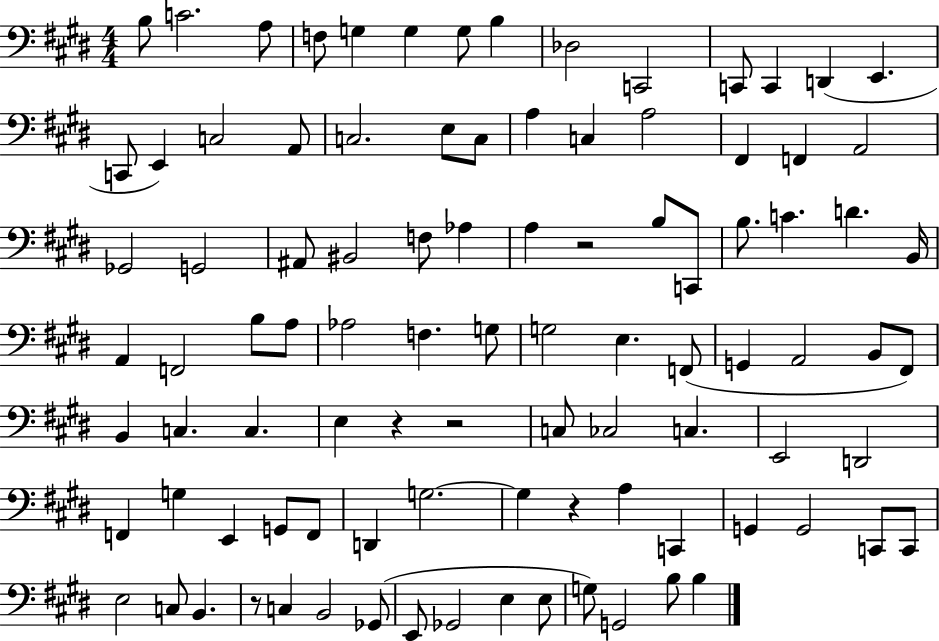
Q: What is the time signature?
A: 4/4